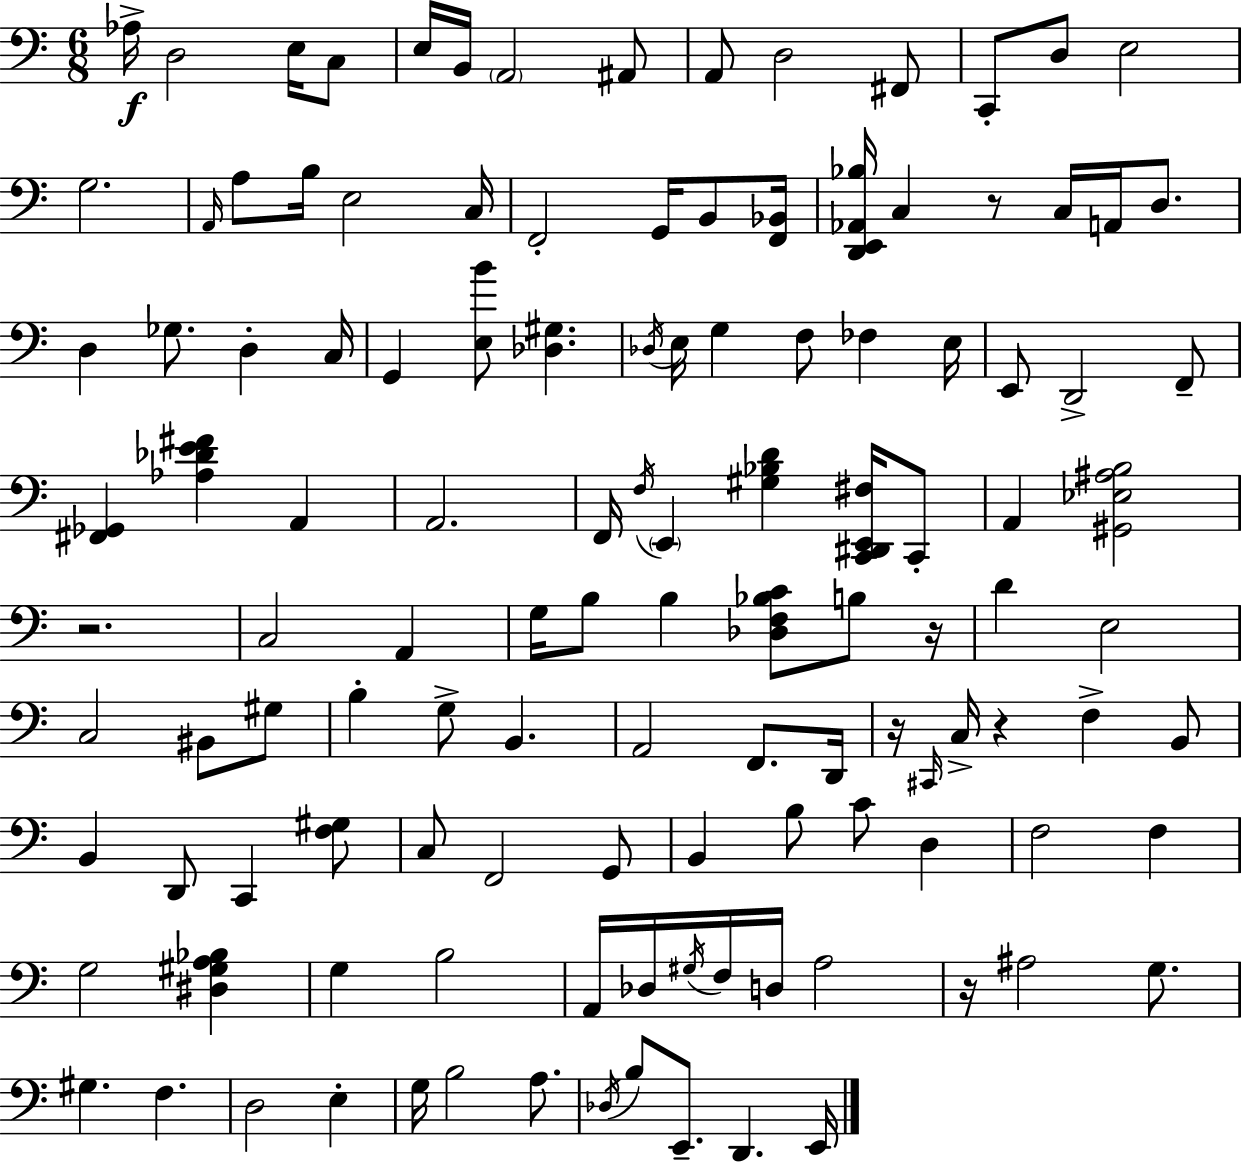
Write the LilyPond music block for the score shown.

{
  \clef bass
  \numericTimeSignature
  \time 6/8
  \key a \minor
  aes16->\f d2 e16 c8 | e16 b,16 \parenthesize a,2 ais,8 | a,8 d2 fis,8 | c,8-. d8 e2 | \break g2. | \grace { a,16 } a8 b16 e2 c16 | f,2-. g,16 b,8 <f, bes,>16 | <d, e, aes, bes>16 c4 r8 c16 a,16 d8. | \break d4 ges8. d4-. c16 | g,4 <e b'>8 <des gis>4. | \acciaccatura { des16 } e16 g4 f8 fes4 e16 | e,8 d,2-> f,8-- | \break <fis, ges,>4 <aes des' e' fis'>4 a,4 | a,2. | f,16 \acciaccatura { f16 } \parenthesize e,4 <gis bes d'>4 <c, dis, e, fis>16 c,8-. | a,4 <gis, ees ais b>2 | \break r2. | c2 a,4 | g16 b8 b4 <des f bes c'>8 b8 r16 | d'4 e2 | \break c2 bis,8 gis8 | b4-. g8-> b,4. | a,2 f,8. d,16 | r16 \grace { cis,16 } c16-> r4 f4-> b,8 | \break b,4 d,8 c,4 <f gis>8 | c8 f,2 g,8 | b,4 b8 c'8 d4 | f2 f4 | \break g2 <dis gis a bes>4 | g4 b2 | a,16 des16 \acciaccatura { gis16 } f16 d16 a2 | r16 ais2 g8. | \break gis4. f4. | d2 e4-. | g16 b2 a8. | \acciaccatura { des16 } b8 e,8.-- d,4. e,16 | \break \bar "|."
}